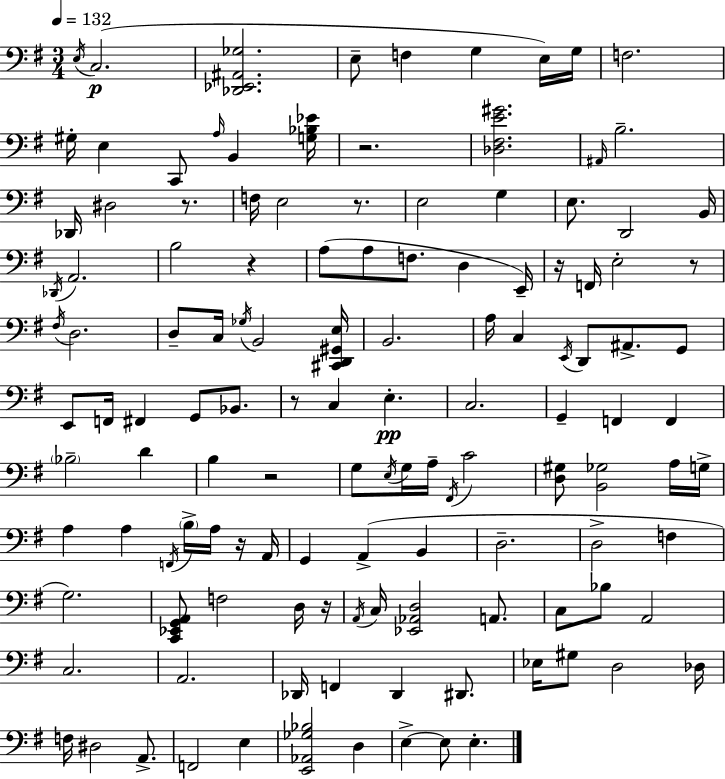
X:1
T:
M:3/4
L:1/8
Q:1/4=132
K:Em clef=bass
{/E,/2} (!p!C,6 | [_D,,_E,,^A,,_G,]6 | !tenuto!E, =F,2 G,2 E,/2) G,/2 | =F,6 |
.^G,/2 E,2 C,, {A,/2} B,,2 [=G,_B,_E]/2 | z6 | [_D,F,E^G]6 | {^A,,/2} !tenuto!B,6 |
_D,,/2 ^D,4 z3/2 | =F,/2 E,4 z3/2 | E,4 G,2 | E,3/2 D,,4 B,,/2 |
{/_D,,/2} A,,6 | B,4 z2 | (A, A, =F,3/2 D,2 !tenuto!E,,/2) | z/2 =F,,/2 .E,4 z |
{/F,/2} D,6 | !tenuto!D, C,/2 {/_G,/2} B,,4 [^C,,D,,^G,,E,]/2 | B,,6 | A,/2 C,2 {/E,,/2} D,, !accent!^A,,3/2 G,, |
E,, =F,,/2 ^F,,2 G,, _B,,3/2 | z C,2 !pp!.E,3 | C,6 | !tenuto!G,,2 =F,,2 =F,,2 |
!tenuto!_B,4 D2 | B,2 z4 | G, {/E,/2} G,/2 !tenuto!A,/2 {/F,,/2} C4 | [D,^G,] [B,,_G,]4 A,/2 !accent!=G,/2 |
A,2 A,2 {/=F,,/2} !accent!B,/2 A,/2 z/2 A,,/2 | G,,2 (!accent!A,,2 B,,2 | !tenuto!D,6 | !accent!D,4 =F,2 |
G,6) | [C,,_E,,G,,A,,] =F,4 D,/2 z/2 | {/A,,/2} C,/2 [_E,,_A,,D,]4 =A,,3/2 | C, _B, A,,4 |
C,6 | A,,6 | _D,,/2 =F,,2 _D,,2 ^D,,3/2 | _E,/2 ^G, D,4 _D,/2 |
=F,/2 ^D,4 !accent!A,,3/2 | =F,,4 E,2 | [E,,_A,,_G,_B,]4 D,2 | !accent!E,2- E, .E,3 |]